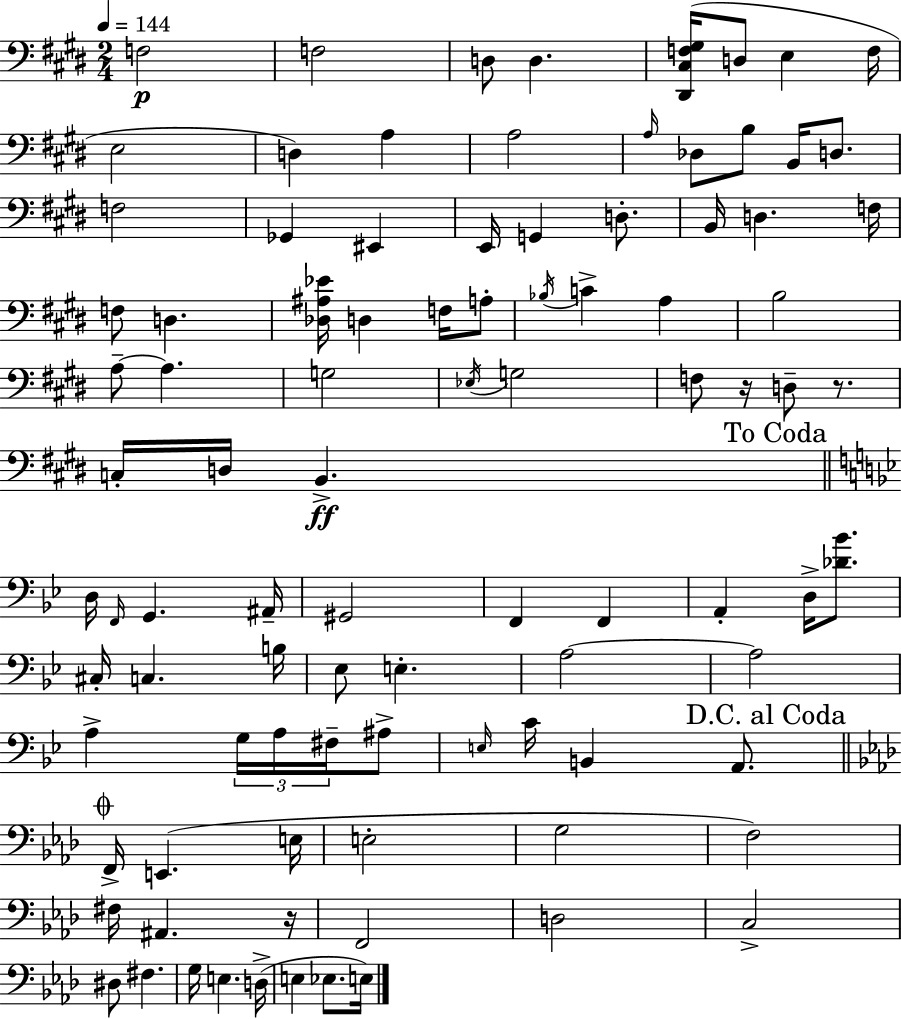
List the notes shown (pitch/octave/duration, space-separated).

F3/h F3/h D3/e D3/q. [D#2,C#3,F3,G#3]/s D3/e E3/q F3/s E3/h D3/q A3/q A3/h {A3/s} Db3/e B3/e B2/s D3/e. F3/h Gb2/q E#2/q E2/s G2/q D3/e. B2/s D3/q. F3/s F3/e D3/q. [Db3,A#3,Eb4]/s D3/q F3/s A3/e {Bb3/s} C4/q A3/q B3/h A3/e A3/q. G3/h {Eb3/s} G3/h F3/e R/s D3/e R/e. C3/s D3/s B2/q. D3/s {F2/s} G2/q. A#2/s G#2/h F2/q F2/q A2/q D3/s [Db4,Bb4]/e. C#3/s C3/q. B3/s Eb3/e E3/q. A3/h A3/h A3/q 3(G3/s A3/s F#3/s) A#3/e {E3/s} C4/s B2/q A2/e. F2/s E2/q. E3/s E3/h G3/h F3/h F#3/s A#2/q. R/s F2/h D3/h C3/h D#3/e F#3/q. G3/s E3/q. D3/s E3/q Eb3/e. E3/s